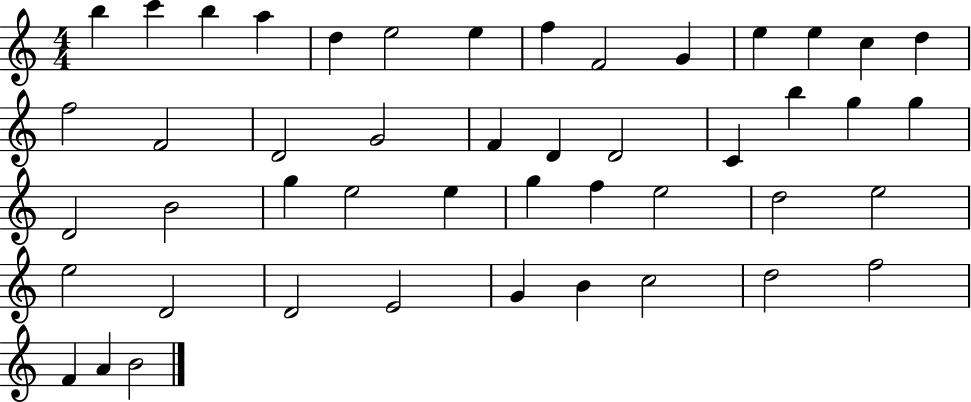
{
  \clef treble
  \numericTimeSignature
  \time 4/4
  \key c \major
  b''4 c'''4 b''4 a''4 | d''4 e''2 e''4 | f''4 f'2 g'4 | e''4 e''4 c''4 d''4 | \break f''2 f'2 | d'2 g'2 | f'4 d'4 d'2 | c'4 b''4 g''4 g''4 | \break d'2 b'2 | g''4 e''2 e''4 | g''4 f''4 e''2 | d''2 e''2 | \break e''2 d'2 | d'2 e'2 | g'4 b'4 c''2 | d''2 f''2 | \break f'4 a'4 b'2 | \bar "|."
}